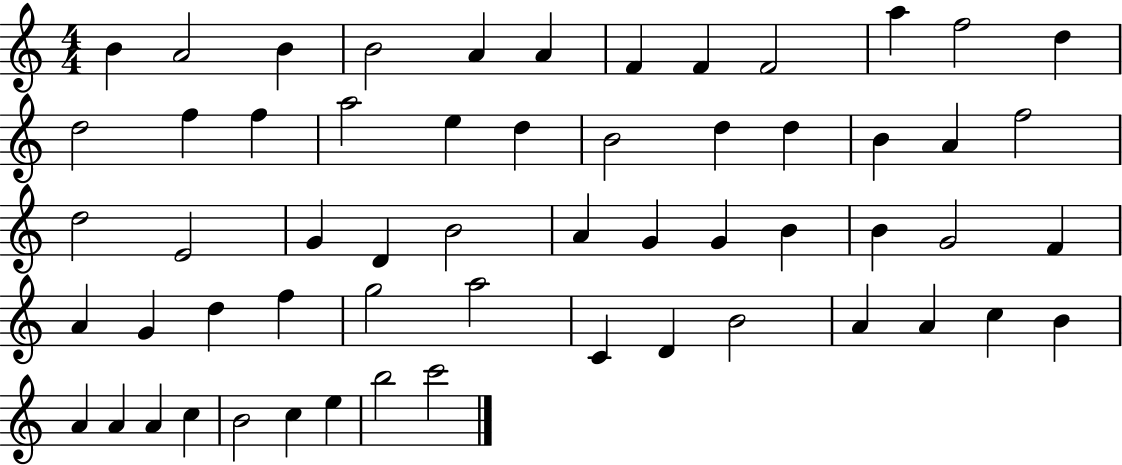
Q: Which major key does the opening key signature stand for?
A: C major